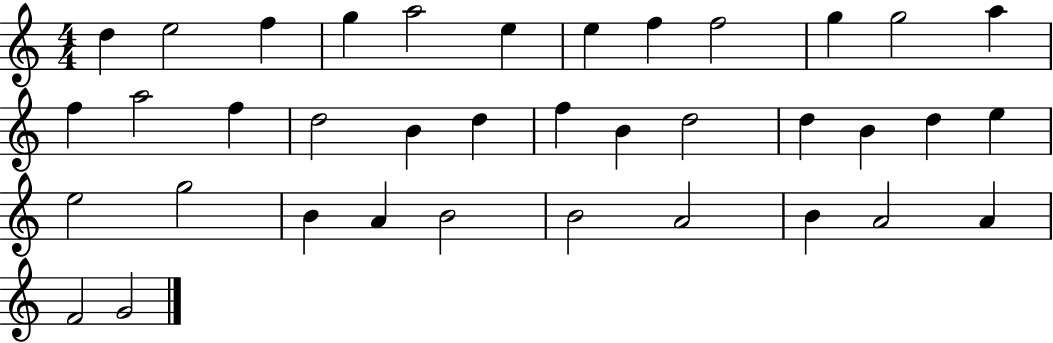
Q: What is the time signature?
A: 4/4